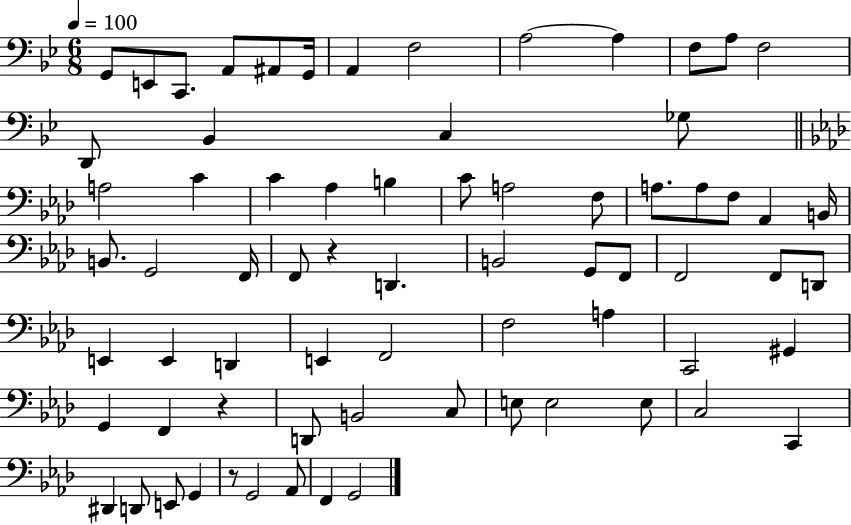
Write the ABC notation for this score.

X:1
T:
M:6/8
L:1/8
Q:1/4=100
K:Bb clef=bass
G,, =E,, C,,3/2 A,, ^A,, G,,/2 | A,,2 F,4 | A,4- A,2 | F, A, F,4 |
D,, B,,2 C,2 _G, ||
K:Fm clef=bass
=A,4 C2 | C2 A,2 =B,2 | C =A,4 F, | =A,3/2 =A, F, _A,,2 =B,,/2 |
=B,,3/2 G,,4 F,,/2 | F,, z2 =D,,3 | =B,,4 G,, F,, | F,,4 F,, =D,, |
=E,,2 =E,,2 =D,,2 | =E,,2 F,,4 | F,4 =A,2 | C,,4 ^G,,2 |
G,,2 F,,2 z2 | =D,, =B,,4 C, | =E, =E,4 =E, | C,4 C,,2 |
^D,,2 =D,, =E,, G,,2 | z G,,4 A,, | F,,2 G,,4 |]